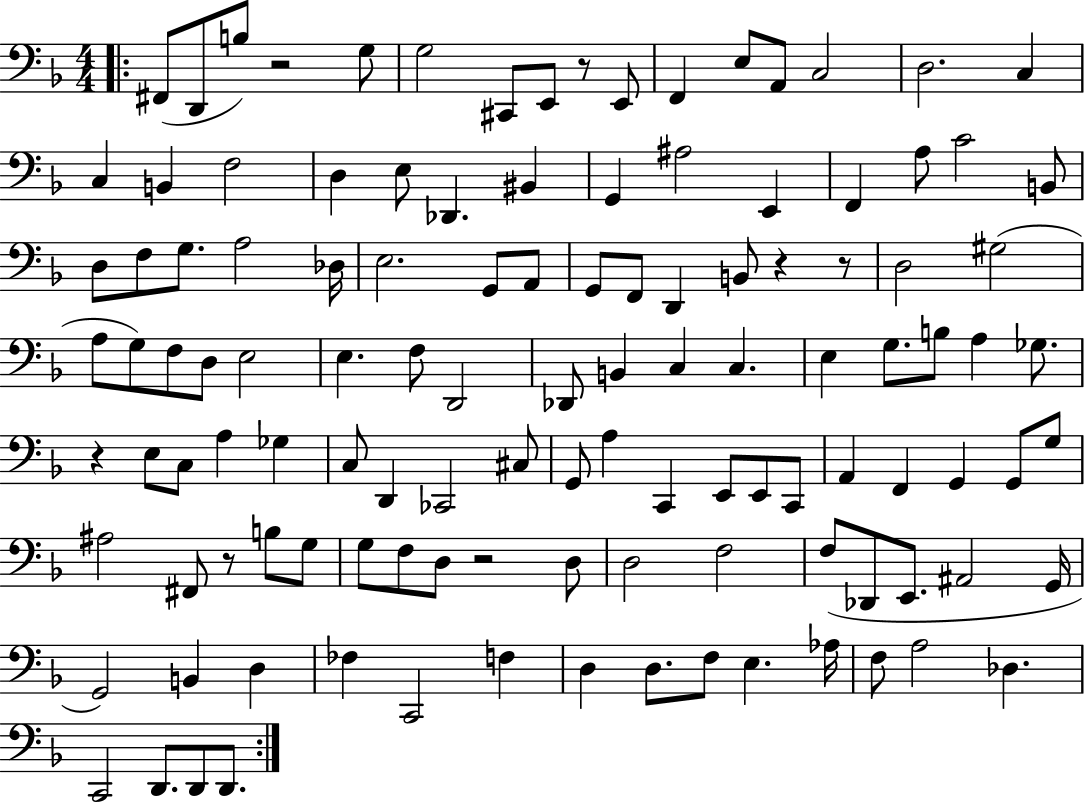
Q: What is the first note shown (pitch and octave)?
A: F#2